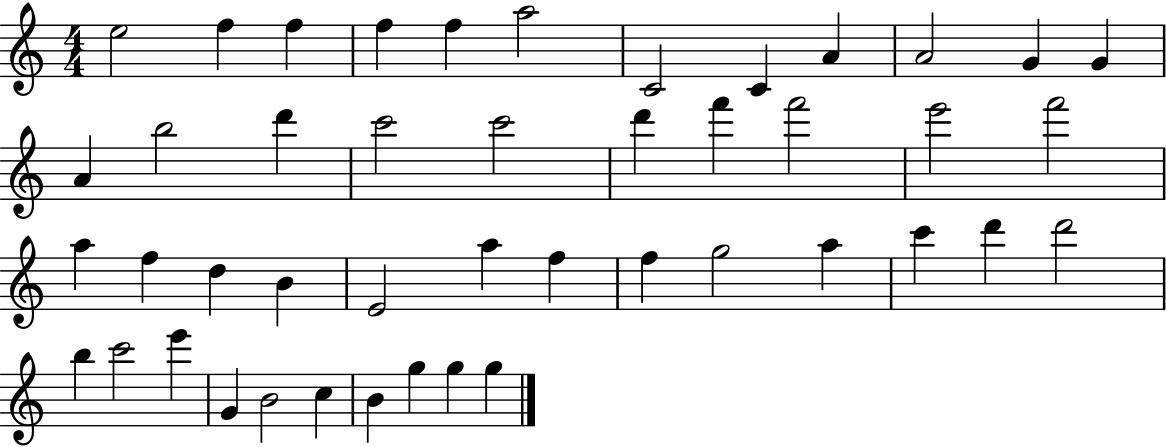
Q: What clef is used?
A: treble